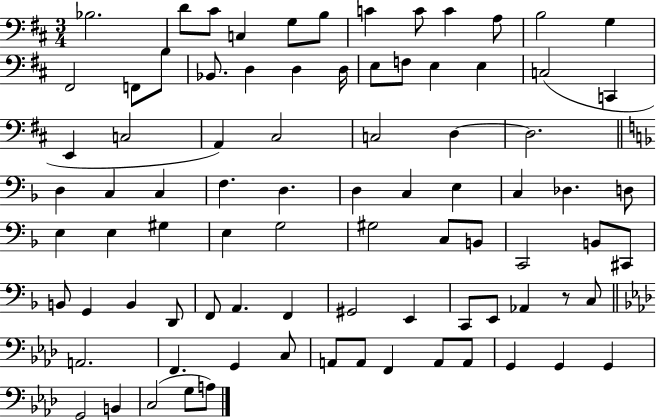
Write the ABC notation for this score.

X:1
T:
M:3/4
L:1/8
K:D clef=bass
_B,6 | D C =C,2 G, B, | =C2 =C =C2 A, | B,4 G,2 |
F,,4 =F,, B, | _B,,3/2 D,2 D,2 D,/2 | E, =F, E,2 E,2 | (=C,4 =C,,2 |
E,,2 =C,4 | A,,2) C,4 | =C,4 D,2- | D,6 ||
K:Dm clef=bass
D,2 C,2 C,2 | F,3 D,3 | D,2 C,2 E,2 | C,2 _D,3 =D, |
E,2 E,2 ^G,2 | E,2 G,4 | ^G,4 C, =B,, | C,,4 =B,, ^C,, |
=B,, G,,2 =B,,2 D,, | F,, A,,3 F,,2 | ^G,,4 E,,2 | C,, E,, _A,,2 z C, ||
K:Ab clef=bass
=A,,6 | F,,3 G,,2 C, | =A,, =A,, F,,2 =A,, =A,, | G,,2 G,,2 G,,2 |
G,,4 =B,,2 | (C,4 G, =A,) |]